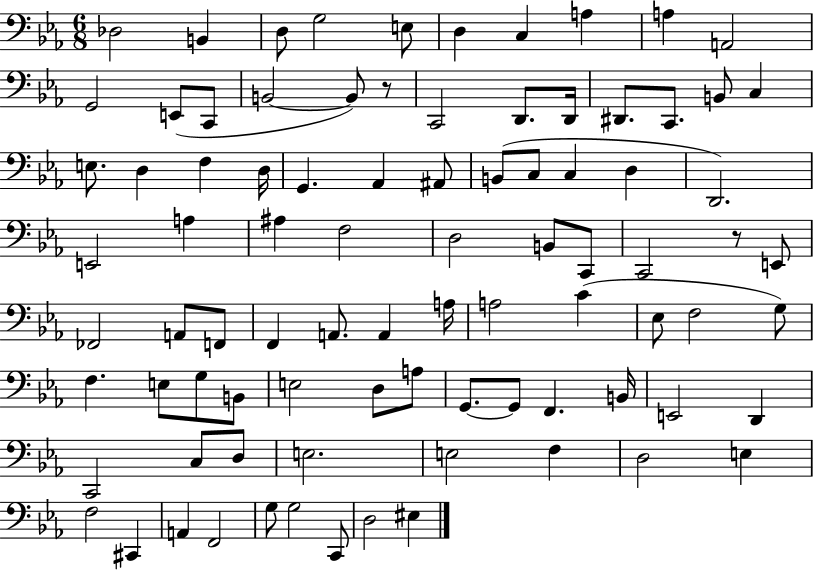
{
  \clef bass
  \numericTimeSignature
  \time 6/8
  \key ees \major
  des2 b,4 | d8 g2 e8 | d4 c4 a4 | a4 a,2 | \break g,2 e,8( c,8 | b,2~ b,8) r8 | c,2 d,8. d,16 | dis,8. c,8. b,8 c4 | \break e8. d4 f4 d16 | g,4. aes,4 ais,8 | b,8( c8 c4 d4 | d,2.) | \break e,2 a4 | ais4 f2 | d2 b,8 c,8 | c,2 r8 e,8 | \break fes,2 a,8 f,8 | f,4 a,8. a,4 a16 | a2 c'4( | ees8 f2 g8) | \break f4. e8 g8 b,8 | e2 d8 a8 | g,8.~ g,8 f,4. b,16 | e,2 d,4 | \break c,2 c8 d8 | e2. | e2 f4 | d2 e4 | \break f2 cis,4 | a,4 f,2 | g8 g2 c,8 | d2 eis4 | \break \bar "|."
}